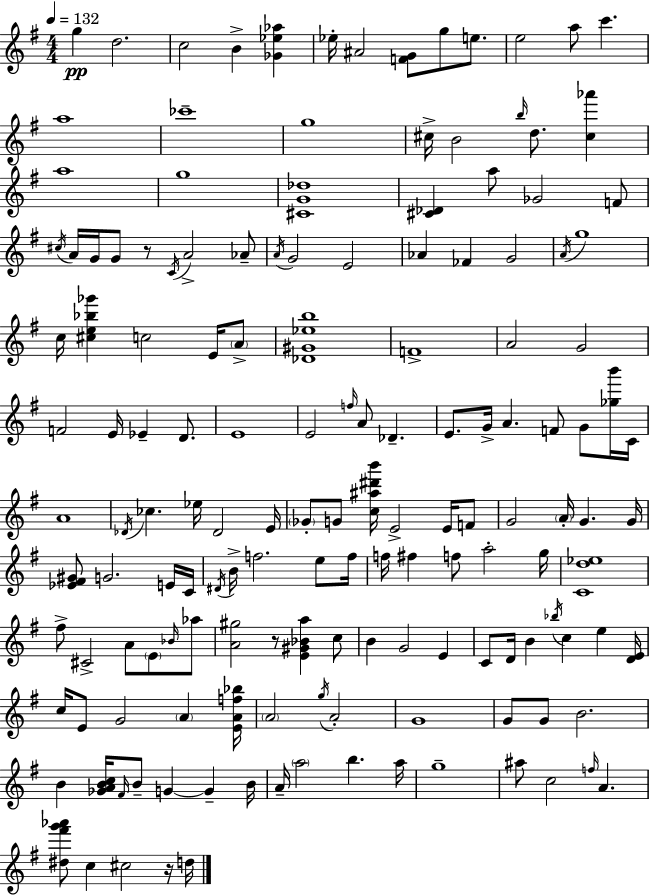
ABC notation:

X:1
T:
M:4/4
L:1/8
Q:1/4=132
K:G
!pp!g2 d6 | c4 !accent!B2 [_G_e_a]2 | ._e/2 ^A4 [=FG] g =e3/2 | e4 a c'3 |
a8 | !tenuto!_c'8 | g8 | !accent!^c/2 B4 {b/2} d3/2 [^c_a']2 |
a8 | g8 | [^CG_d]8 | [^C_D]2 a _G4 =F |
{/^c/2} A/2 G/2 G z {/=C/2} !accent!A4 !tenuto!_A | {/A/2} G4 E4 | _A2 _F2 G4 | {/A/2} g8 |
c/2 [^ce_b_g']2 =c4 E/2 !accent!A | [_D^G_eb]8 | !accent!=F8 | A4 G4 |
=F4 E/2 !tenuto!_E2 D3/2 | E8 | E4 {=f/2} A !tenuto!_D3 | E3/2 !accent!G/2 A3 =F G [_gb']/2 C/2 |
A8 | {/_D/2} _c3 _e/2 _D4 =E/2 | ._G =G [c^a^d'b']/2 !accent!E4 E/2 =F | G4 .A/2 G3 G/2 |
[_EF^G] =G6 =E/2 C/2 | {/^D/2} !accent!B/2 =f6 e =f/2 | =f/2 ^f2 =f .a4 g/2 | [Cd_e]8 |
!accent!f !accent!^C4 A E {_B/2} _a | [A^g]4 z [E^G_Ba]2 c | B2 G4 E2 | C D/2 B2 {/_b/2} c2 e2 [DE]/2 |
c/2 E G4 A2 [EA=f_b]/2 | A4 {/g/2} .A4 | G8 | G G B6 |
B2 [_GABc]/2 {F/2} !tenuto!B =G2- !tenuto!=G2 B/2 | !tenuto!A/2 a4 b3 a/2 | !tenuto!g8 | ^a c4 {=f/2} =A3 |
[^df'g'_a'] c2 ^c4 z/2 =d/2 |]